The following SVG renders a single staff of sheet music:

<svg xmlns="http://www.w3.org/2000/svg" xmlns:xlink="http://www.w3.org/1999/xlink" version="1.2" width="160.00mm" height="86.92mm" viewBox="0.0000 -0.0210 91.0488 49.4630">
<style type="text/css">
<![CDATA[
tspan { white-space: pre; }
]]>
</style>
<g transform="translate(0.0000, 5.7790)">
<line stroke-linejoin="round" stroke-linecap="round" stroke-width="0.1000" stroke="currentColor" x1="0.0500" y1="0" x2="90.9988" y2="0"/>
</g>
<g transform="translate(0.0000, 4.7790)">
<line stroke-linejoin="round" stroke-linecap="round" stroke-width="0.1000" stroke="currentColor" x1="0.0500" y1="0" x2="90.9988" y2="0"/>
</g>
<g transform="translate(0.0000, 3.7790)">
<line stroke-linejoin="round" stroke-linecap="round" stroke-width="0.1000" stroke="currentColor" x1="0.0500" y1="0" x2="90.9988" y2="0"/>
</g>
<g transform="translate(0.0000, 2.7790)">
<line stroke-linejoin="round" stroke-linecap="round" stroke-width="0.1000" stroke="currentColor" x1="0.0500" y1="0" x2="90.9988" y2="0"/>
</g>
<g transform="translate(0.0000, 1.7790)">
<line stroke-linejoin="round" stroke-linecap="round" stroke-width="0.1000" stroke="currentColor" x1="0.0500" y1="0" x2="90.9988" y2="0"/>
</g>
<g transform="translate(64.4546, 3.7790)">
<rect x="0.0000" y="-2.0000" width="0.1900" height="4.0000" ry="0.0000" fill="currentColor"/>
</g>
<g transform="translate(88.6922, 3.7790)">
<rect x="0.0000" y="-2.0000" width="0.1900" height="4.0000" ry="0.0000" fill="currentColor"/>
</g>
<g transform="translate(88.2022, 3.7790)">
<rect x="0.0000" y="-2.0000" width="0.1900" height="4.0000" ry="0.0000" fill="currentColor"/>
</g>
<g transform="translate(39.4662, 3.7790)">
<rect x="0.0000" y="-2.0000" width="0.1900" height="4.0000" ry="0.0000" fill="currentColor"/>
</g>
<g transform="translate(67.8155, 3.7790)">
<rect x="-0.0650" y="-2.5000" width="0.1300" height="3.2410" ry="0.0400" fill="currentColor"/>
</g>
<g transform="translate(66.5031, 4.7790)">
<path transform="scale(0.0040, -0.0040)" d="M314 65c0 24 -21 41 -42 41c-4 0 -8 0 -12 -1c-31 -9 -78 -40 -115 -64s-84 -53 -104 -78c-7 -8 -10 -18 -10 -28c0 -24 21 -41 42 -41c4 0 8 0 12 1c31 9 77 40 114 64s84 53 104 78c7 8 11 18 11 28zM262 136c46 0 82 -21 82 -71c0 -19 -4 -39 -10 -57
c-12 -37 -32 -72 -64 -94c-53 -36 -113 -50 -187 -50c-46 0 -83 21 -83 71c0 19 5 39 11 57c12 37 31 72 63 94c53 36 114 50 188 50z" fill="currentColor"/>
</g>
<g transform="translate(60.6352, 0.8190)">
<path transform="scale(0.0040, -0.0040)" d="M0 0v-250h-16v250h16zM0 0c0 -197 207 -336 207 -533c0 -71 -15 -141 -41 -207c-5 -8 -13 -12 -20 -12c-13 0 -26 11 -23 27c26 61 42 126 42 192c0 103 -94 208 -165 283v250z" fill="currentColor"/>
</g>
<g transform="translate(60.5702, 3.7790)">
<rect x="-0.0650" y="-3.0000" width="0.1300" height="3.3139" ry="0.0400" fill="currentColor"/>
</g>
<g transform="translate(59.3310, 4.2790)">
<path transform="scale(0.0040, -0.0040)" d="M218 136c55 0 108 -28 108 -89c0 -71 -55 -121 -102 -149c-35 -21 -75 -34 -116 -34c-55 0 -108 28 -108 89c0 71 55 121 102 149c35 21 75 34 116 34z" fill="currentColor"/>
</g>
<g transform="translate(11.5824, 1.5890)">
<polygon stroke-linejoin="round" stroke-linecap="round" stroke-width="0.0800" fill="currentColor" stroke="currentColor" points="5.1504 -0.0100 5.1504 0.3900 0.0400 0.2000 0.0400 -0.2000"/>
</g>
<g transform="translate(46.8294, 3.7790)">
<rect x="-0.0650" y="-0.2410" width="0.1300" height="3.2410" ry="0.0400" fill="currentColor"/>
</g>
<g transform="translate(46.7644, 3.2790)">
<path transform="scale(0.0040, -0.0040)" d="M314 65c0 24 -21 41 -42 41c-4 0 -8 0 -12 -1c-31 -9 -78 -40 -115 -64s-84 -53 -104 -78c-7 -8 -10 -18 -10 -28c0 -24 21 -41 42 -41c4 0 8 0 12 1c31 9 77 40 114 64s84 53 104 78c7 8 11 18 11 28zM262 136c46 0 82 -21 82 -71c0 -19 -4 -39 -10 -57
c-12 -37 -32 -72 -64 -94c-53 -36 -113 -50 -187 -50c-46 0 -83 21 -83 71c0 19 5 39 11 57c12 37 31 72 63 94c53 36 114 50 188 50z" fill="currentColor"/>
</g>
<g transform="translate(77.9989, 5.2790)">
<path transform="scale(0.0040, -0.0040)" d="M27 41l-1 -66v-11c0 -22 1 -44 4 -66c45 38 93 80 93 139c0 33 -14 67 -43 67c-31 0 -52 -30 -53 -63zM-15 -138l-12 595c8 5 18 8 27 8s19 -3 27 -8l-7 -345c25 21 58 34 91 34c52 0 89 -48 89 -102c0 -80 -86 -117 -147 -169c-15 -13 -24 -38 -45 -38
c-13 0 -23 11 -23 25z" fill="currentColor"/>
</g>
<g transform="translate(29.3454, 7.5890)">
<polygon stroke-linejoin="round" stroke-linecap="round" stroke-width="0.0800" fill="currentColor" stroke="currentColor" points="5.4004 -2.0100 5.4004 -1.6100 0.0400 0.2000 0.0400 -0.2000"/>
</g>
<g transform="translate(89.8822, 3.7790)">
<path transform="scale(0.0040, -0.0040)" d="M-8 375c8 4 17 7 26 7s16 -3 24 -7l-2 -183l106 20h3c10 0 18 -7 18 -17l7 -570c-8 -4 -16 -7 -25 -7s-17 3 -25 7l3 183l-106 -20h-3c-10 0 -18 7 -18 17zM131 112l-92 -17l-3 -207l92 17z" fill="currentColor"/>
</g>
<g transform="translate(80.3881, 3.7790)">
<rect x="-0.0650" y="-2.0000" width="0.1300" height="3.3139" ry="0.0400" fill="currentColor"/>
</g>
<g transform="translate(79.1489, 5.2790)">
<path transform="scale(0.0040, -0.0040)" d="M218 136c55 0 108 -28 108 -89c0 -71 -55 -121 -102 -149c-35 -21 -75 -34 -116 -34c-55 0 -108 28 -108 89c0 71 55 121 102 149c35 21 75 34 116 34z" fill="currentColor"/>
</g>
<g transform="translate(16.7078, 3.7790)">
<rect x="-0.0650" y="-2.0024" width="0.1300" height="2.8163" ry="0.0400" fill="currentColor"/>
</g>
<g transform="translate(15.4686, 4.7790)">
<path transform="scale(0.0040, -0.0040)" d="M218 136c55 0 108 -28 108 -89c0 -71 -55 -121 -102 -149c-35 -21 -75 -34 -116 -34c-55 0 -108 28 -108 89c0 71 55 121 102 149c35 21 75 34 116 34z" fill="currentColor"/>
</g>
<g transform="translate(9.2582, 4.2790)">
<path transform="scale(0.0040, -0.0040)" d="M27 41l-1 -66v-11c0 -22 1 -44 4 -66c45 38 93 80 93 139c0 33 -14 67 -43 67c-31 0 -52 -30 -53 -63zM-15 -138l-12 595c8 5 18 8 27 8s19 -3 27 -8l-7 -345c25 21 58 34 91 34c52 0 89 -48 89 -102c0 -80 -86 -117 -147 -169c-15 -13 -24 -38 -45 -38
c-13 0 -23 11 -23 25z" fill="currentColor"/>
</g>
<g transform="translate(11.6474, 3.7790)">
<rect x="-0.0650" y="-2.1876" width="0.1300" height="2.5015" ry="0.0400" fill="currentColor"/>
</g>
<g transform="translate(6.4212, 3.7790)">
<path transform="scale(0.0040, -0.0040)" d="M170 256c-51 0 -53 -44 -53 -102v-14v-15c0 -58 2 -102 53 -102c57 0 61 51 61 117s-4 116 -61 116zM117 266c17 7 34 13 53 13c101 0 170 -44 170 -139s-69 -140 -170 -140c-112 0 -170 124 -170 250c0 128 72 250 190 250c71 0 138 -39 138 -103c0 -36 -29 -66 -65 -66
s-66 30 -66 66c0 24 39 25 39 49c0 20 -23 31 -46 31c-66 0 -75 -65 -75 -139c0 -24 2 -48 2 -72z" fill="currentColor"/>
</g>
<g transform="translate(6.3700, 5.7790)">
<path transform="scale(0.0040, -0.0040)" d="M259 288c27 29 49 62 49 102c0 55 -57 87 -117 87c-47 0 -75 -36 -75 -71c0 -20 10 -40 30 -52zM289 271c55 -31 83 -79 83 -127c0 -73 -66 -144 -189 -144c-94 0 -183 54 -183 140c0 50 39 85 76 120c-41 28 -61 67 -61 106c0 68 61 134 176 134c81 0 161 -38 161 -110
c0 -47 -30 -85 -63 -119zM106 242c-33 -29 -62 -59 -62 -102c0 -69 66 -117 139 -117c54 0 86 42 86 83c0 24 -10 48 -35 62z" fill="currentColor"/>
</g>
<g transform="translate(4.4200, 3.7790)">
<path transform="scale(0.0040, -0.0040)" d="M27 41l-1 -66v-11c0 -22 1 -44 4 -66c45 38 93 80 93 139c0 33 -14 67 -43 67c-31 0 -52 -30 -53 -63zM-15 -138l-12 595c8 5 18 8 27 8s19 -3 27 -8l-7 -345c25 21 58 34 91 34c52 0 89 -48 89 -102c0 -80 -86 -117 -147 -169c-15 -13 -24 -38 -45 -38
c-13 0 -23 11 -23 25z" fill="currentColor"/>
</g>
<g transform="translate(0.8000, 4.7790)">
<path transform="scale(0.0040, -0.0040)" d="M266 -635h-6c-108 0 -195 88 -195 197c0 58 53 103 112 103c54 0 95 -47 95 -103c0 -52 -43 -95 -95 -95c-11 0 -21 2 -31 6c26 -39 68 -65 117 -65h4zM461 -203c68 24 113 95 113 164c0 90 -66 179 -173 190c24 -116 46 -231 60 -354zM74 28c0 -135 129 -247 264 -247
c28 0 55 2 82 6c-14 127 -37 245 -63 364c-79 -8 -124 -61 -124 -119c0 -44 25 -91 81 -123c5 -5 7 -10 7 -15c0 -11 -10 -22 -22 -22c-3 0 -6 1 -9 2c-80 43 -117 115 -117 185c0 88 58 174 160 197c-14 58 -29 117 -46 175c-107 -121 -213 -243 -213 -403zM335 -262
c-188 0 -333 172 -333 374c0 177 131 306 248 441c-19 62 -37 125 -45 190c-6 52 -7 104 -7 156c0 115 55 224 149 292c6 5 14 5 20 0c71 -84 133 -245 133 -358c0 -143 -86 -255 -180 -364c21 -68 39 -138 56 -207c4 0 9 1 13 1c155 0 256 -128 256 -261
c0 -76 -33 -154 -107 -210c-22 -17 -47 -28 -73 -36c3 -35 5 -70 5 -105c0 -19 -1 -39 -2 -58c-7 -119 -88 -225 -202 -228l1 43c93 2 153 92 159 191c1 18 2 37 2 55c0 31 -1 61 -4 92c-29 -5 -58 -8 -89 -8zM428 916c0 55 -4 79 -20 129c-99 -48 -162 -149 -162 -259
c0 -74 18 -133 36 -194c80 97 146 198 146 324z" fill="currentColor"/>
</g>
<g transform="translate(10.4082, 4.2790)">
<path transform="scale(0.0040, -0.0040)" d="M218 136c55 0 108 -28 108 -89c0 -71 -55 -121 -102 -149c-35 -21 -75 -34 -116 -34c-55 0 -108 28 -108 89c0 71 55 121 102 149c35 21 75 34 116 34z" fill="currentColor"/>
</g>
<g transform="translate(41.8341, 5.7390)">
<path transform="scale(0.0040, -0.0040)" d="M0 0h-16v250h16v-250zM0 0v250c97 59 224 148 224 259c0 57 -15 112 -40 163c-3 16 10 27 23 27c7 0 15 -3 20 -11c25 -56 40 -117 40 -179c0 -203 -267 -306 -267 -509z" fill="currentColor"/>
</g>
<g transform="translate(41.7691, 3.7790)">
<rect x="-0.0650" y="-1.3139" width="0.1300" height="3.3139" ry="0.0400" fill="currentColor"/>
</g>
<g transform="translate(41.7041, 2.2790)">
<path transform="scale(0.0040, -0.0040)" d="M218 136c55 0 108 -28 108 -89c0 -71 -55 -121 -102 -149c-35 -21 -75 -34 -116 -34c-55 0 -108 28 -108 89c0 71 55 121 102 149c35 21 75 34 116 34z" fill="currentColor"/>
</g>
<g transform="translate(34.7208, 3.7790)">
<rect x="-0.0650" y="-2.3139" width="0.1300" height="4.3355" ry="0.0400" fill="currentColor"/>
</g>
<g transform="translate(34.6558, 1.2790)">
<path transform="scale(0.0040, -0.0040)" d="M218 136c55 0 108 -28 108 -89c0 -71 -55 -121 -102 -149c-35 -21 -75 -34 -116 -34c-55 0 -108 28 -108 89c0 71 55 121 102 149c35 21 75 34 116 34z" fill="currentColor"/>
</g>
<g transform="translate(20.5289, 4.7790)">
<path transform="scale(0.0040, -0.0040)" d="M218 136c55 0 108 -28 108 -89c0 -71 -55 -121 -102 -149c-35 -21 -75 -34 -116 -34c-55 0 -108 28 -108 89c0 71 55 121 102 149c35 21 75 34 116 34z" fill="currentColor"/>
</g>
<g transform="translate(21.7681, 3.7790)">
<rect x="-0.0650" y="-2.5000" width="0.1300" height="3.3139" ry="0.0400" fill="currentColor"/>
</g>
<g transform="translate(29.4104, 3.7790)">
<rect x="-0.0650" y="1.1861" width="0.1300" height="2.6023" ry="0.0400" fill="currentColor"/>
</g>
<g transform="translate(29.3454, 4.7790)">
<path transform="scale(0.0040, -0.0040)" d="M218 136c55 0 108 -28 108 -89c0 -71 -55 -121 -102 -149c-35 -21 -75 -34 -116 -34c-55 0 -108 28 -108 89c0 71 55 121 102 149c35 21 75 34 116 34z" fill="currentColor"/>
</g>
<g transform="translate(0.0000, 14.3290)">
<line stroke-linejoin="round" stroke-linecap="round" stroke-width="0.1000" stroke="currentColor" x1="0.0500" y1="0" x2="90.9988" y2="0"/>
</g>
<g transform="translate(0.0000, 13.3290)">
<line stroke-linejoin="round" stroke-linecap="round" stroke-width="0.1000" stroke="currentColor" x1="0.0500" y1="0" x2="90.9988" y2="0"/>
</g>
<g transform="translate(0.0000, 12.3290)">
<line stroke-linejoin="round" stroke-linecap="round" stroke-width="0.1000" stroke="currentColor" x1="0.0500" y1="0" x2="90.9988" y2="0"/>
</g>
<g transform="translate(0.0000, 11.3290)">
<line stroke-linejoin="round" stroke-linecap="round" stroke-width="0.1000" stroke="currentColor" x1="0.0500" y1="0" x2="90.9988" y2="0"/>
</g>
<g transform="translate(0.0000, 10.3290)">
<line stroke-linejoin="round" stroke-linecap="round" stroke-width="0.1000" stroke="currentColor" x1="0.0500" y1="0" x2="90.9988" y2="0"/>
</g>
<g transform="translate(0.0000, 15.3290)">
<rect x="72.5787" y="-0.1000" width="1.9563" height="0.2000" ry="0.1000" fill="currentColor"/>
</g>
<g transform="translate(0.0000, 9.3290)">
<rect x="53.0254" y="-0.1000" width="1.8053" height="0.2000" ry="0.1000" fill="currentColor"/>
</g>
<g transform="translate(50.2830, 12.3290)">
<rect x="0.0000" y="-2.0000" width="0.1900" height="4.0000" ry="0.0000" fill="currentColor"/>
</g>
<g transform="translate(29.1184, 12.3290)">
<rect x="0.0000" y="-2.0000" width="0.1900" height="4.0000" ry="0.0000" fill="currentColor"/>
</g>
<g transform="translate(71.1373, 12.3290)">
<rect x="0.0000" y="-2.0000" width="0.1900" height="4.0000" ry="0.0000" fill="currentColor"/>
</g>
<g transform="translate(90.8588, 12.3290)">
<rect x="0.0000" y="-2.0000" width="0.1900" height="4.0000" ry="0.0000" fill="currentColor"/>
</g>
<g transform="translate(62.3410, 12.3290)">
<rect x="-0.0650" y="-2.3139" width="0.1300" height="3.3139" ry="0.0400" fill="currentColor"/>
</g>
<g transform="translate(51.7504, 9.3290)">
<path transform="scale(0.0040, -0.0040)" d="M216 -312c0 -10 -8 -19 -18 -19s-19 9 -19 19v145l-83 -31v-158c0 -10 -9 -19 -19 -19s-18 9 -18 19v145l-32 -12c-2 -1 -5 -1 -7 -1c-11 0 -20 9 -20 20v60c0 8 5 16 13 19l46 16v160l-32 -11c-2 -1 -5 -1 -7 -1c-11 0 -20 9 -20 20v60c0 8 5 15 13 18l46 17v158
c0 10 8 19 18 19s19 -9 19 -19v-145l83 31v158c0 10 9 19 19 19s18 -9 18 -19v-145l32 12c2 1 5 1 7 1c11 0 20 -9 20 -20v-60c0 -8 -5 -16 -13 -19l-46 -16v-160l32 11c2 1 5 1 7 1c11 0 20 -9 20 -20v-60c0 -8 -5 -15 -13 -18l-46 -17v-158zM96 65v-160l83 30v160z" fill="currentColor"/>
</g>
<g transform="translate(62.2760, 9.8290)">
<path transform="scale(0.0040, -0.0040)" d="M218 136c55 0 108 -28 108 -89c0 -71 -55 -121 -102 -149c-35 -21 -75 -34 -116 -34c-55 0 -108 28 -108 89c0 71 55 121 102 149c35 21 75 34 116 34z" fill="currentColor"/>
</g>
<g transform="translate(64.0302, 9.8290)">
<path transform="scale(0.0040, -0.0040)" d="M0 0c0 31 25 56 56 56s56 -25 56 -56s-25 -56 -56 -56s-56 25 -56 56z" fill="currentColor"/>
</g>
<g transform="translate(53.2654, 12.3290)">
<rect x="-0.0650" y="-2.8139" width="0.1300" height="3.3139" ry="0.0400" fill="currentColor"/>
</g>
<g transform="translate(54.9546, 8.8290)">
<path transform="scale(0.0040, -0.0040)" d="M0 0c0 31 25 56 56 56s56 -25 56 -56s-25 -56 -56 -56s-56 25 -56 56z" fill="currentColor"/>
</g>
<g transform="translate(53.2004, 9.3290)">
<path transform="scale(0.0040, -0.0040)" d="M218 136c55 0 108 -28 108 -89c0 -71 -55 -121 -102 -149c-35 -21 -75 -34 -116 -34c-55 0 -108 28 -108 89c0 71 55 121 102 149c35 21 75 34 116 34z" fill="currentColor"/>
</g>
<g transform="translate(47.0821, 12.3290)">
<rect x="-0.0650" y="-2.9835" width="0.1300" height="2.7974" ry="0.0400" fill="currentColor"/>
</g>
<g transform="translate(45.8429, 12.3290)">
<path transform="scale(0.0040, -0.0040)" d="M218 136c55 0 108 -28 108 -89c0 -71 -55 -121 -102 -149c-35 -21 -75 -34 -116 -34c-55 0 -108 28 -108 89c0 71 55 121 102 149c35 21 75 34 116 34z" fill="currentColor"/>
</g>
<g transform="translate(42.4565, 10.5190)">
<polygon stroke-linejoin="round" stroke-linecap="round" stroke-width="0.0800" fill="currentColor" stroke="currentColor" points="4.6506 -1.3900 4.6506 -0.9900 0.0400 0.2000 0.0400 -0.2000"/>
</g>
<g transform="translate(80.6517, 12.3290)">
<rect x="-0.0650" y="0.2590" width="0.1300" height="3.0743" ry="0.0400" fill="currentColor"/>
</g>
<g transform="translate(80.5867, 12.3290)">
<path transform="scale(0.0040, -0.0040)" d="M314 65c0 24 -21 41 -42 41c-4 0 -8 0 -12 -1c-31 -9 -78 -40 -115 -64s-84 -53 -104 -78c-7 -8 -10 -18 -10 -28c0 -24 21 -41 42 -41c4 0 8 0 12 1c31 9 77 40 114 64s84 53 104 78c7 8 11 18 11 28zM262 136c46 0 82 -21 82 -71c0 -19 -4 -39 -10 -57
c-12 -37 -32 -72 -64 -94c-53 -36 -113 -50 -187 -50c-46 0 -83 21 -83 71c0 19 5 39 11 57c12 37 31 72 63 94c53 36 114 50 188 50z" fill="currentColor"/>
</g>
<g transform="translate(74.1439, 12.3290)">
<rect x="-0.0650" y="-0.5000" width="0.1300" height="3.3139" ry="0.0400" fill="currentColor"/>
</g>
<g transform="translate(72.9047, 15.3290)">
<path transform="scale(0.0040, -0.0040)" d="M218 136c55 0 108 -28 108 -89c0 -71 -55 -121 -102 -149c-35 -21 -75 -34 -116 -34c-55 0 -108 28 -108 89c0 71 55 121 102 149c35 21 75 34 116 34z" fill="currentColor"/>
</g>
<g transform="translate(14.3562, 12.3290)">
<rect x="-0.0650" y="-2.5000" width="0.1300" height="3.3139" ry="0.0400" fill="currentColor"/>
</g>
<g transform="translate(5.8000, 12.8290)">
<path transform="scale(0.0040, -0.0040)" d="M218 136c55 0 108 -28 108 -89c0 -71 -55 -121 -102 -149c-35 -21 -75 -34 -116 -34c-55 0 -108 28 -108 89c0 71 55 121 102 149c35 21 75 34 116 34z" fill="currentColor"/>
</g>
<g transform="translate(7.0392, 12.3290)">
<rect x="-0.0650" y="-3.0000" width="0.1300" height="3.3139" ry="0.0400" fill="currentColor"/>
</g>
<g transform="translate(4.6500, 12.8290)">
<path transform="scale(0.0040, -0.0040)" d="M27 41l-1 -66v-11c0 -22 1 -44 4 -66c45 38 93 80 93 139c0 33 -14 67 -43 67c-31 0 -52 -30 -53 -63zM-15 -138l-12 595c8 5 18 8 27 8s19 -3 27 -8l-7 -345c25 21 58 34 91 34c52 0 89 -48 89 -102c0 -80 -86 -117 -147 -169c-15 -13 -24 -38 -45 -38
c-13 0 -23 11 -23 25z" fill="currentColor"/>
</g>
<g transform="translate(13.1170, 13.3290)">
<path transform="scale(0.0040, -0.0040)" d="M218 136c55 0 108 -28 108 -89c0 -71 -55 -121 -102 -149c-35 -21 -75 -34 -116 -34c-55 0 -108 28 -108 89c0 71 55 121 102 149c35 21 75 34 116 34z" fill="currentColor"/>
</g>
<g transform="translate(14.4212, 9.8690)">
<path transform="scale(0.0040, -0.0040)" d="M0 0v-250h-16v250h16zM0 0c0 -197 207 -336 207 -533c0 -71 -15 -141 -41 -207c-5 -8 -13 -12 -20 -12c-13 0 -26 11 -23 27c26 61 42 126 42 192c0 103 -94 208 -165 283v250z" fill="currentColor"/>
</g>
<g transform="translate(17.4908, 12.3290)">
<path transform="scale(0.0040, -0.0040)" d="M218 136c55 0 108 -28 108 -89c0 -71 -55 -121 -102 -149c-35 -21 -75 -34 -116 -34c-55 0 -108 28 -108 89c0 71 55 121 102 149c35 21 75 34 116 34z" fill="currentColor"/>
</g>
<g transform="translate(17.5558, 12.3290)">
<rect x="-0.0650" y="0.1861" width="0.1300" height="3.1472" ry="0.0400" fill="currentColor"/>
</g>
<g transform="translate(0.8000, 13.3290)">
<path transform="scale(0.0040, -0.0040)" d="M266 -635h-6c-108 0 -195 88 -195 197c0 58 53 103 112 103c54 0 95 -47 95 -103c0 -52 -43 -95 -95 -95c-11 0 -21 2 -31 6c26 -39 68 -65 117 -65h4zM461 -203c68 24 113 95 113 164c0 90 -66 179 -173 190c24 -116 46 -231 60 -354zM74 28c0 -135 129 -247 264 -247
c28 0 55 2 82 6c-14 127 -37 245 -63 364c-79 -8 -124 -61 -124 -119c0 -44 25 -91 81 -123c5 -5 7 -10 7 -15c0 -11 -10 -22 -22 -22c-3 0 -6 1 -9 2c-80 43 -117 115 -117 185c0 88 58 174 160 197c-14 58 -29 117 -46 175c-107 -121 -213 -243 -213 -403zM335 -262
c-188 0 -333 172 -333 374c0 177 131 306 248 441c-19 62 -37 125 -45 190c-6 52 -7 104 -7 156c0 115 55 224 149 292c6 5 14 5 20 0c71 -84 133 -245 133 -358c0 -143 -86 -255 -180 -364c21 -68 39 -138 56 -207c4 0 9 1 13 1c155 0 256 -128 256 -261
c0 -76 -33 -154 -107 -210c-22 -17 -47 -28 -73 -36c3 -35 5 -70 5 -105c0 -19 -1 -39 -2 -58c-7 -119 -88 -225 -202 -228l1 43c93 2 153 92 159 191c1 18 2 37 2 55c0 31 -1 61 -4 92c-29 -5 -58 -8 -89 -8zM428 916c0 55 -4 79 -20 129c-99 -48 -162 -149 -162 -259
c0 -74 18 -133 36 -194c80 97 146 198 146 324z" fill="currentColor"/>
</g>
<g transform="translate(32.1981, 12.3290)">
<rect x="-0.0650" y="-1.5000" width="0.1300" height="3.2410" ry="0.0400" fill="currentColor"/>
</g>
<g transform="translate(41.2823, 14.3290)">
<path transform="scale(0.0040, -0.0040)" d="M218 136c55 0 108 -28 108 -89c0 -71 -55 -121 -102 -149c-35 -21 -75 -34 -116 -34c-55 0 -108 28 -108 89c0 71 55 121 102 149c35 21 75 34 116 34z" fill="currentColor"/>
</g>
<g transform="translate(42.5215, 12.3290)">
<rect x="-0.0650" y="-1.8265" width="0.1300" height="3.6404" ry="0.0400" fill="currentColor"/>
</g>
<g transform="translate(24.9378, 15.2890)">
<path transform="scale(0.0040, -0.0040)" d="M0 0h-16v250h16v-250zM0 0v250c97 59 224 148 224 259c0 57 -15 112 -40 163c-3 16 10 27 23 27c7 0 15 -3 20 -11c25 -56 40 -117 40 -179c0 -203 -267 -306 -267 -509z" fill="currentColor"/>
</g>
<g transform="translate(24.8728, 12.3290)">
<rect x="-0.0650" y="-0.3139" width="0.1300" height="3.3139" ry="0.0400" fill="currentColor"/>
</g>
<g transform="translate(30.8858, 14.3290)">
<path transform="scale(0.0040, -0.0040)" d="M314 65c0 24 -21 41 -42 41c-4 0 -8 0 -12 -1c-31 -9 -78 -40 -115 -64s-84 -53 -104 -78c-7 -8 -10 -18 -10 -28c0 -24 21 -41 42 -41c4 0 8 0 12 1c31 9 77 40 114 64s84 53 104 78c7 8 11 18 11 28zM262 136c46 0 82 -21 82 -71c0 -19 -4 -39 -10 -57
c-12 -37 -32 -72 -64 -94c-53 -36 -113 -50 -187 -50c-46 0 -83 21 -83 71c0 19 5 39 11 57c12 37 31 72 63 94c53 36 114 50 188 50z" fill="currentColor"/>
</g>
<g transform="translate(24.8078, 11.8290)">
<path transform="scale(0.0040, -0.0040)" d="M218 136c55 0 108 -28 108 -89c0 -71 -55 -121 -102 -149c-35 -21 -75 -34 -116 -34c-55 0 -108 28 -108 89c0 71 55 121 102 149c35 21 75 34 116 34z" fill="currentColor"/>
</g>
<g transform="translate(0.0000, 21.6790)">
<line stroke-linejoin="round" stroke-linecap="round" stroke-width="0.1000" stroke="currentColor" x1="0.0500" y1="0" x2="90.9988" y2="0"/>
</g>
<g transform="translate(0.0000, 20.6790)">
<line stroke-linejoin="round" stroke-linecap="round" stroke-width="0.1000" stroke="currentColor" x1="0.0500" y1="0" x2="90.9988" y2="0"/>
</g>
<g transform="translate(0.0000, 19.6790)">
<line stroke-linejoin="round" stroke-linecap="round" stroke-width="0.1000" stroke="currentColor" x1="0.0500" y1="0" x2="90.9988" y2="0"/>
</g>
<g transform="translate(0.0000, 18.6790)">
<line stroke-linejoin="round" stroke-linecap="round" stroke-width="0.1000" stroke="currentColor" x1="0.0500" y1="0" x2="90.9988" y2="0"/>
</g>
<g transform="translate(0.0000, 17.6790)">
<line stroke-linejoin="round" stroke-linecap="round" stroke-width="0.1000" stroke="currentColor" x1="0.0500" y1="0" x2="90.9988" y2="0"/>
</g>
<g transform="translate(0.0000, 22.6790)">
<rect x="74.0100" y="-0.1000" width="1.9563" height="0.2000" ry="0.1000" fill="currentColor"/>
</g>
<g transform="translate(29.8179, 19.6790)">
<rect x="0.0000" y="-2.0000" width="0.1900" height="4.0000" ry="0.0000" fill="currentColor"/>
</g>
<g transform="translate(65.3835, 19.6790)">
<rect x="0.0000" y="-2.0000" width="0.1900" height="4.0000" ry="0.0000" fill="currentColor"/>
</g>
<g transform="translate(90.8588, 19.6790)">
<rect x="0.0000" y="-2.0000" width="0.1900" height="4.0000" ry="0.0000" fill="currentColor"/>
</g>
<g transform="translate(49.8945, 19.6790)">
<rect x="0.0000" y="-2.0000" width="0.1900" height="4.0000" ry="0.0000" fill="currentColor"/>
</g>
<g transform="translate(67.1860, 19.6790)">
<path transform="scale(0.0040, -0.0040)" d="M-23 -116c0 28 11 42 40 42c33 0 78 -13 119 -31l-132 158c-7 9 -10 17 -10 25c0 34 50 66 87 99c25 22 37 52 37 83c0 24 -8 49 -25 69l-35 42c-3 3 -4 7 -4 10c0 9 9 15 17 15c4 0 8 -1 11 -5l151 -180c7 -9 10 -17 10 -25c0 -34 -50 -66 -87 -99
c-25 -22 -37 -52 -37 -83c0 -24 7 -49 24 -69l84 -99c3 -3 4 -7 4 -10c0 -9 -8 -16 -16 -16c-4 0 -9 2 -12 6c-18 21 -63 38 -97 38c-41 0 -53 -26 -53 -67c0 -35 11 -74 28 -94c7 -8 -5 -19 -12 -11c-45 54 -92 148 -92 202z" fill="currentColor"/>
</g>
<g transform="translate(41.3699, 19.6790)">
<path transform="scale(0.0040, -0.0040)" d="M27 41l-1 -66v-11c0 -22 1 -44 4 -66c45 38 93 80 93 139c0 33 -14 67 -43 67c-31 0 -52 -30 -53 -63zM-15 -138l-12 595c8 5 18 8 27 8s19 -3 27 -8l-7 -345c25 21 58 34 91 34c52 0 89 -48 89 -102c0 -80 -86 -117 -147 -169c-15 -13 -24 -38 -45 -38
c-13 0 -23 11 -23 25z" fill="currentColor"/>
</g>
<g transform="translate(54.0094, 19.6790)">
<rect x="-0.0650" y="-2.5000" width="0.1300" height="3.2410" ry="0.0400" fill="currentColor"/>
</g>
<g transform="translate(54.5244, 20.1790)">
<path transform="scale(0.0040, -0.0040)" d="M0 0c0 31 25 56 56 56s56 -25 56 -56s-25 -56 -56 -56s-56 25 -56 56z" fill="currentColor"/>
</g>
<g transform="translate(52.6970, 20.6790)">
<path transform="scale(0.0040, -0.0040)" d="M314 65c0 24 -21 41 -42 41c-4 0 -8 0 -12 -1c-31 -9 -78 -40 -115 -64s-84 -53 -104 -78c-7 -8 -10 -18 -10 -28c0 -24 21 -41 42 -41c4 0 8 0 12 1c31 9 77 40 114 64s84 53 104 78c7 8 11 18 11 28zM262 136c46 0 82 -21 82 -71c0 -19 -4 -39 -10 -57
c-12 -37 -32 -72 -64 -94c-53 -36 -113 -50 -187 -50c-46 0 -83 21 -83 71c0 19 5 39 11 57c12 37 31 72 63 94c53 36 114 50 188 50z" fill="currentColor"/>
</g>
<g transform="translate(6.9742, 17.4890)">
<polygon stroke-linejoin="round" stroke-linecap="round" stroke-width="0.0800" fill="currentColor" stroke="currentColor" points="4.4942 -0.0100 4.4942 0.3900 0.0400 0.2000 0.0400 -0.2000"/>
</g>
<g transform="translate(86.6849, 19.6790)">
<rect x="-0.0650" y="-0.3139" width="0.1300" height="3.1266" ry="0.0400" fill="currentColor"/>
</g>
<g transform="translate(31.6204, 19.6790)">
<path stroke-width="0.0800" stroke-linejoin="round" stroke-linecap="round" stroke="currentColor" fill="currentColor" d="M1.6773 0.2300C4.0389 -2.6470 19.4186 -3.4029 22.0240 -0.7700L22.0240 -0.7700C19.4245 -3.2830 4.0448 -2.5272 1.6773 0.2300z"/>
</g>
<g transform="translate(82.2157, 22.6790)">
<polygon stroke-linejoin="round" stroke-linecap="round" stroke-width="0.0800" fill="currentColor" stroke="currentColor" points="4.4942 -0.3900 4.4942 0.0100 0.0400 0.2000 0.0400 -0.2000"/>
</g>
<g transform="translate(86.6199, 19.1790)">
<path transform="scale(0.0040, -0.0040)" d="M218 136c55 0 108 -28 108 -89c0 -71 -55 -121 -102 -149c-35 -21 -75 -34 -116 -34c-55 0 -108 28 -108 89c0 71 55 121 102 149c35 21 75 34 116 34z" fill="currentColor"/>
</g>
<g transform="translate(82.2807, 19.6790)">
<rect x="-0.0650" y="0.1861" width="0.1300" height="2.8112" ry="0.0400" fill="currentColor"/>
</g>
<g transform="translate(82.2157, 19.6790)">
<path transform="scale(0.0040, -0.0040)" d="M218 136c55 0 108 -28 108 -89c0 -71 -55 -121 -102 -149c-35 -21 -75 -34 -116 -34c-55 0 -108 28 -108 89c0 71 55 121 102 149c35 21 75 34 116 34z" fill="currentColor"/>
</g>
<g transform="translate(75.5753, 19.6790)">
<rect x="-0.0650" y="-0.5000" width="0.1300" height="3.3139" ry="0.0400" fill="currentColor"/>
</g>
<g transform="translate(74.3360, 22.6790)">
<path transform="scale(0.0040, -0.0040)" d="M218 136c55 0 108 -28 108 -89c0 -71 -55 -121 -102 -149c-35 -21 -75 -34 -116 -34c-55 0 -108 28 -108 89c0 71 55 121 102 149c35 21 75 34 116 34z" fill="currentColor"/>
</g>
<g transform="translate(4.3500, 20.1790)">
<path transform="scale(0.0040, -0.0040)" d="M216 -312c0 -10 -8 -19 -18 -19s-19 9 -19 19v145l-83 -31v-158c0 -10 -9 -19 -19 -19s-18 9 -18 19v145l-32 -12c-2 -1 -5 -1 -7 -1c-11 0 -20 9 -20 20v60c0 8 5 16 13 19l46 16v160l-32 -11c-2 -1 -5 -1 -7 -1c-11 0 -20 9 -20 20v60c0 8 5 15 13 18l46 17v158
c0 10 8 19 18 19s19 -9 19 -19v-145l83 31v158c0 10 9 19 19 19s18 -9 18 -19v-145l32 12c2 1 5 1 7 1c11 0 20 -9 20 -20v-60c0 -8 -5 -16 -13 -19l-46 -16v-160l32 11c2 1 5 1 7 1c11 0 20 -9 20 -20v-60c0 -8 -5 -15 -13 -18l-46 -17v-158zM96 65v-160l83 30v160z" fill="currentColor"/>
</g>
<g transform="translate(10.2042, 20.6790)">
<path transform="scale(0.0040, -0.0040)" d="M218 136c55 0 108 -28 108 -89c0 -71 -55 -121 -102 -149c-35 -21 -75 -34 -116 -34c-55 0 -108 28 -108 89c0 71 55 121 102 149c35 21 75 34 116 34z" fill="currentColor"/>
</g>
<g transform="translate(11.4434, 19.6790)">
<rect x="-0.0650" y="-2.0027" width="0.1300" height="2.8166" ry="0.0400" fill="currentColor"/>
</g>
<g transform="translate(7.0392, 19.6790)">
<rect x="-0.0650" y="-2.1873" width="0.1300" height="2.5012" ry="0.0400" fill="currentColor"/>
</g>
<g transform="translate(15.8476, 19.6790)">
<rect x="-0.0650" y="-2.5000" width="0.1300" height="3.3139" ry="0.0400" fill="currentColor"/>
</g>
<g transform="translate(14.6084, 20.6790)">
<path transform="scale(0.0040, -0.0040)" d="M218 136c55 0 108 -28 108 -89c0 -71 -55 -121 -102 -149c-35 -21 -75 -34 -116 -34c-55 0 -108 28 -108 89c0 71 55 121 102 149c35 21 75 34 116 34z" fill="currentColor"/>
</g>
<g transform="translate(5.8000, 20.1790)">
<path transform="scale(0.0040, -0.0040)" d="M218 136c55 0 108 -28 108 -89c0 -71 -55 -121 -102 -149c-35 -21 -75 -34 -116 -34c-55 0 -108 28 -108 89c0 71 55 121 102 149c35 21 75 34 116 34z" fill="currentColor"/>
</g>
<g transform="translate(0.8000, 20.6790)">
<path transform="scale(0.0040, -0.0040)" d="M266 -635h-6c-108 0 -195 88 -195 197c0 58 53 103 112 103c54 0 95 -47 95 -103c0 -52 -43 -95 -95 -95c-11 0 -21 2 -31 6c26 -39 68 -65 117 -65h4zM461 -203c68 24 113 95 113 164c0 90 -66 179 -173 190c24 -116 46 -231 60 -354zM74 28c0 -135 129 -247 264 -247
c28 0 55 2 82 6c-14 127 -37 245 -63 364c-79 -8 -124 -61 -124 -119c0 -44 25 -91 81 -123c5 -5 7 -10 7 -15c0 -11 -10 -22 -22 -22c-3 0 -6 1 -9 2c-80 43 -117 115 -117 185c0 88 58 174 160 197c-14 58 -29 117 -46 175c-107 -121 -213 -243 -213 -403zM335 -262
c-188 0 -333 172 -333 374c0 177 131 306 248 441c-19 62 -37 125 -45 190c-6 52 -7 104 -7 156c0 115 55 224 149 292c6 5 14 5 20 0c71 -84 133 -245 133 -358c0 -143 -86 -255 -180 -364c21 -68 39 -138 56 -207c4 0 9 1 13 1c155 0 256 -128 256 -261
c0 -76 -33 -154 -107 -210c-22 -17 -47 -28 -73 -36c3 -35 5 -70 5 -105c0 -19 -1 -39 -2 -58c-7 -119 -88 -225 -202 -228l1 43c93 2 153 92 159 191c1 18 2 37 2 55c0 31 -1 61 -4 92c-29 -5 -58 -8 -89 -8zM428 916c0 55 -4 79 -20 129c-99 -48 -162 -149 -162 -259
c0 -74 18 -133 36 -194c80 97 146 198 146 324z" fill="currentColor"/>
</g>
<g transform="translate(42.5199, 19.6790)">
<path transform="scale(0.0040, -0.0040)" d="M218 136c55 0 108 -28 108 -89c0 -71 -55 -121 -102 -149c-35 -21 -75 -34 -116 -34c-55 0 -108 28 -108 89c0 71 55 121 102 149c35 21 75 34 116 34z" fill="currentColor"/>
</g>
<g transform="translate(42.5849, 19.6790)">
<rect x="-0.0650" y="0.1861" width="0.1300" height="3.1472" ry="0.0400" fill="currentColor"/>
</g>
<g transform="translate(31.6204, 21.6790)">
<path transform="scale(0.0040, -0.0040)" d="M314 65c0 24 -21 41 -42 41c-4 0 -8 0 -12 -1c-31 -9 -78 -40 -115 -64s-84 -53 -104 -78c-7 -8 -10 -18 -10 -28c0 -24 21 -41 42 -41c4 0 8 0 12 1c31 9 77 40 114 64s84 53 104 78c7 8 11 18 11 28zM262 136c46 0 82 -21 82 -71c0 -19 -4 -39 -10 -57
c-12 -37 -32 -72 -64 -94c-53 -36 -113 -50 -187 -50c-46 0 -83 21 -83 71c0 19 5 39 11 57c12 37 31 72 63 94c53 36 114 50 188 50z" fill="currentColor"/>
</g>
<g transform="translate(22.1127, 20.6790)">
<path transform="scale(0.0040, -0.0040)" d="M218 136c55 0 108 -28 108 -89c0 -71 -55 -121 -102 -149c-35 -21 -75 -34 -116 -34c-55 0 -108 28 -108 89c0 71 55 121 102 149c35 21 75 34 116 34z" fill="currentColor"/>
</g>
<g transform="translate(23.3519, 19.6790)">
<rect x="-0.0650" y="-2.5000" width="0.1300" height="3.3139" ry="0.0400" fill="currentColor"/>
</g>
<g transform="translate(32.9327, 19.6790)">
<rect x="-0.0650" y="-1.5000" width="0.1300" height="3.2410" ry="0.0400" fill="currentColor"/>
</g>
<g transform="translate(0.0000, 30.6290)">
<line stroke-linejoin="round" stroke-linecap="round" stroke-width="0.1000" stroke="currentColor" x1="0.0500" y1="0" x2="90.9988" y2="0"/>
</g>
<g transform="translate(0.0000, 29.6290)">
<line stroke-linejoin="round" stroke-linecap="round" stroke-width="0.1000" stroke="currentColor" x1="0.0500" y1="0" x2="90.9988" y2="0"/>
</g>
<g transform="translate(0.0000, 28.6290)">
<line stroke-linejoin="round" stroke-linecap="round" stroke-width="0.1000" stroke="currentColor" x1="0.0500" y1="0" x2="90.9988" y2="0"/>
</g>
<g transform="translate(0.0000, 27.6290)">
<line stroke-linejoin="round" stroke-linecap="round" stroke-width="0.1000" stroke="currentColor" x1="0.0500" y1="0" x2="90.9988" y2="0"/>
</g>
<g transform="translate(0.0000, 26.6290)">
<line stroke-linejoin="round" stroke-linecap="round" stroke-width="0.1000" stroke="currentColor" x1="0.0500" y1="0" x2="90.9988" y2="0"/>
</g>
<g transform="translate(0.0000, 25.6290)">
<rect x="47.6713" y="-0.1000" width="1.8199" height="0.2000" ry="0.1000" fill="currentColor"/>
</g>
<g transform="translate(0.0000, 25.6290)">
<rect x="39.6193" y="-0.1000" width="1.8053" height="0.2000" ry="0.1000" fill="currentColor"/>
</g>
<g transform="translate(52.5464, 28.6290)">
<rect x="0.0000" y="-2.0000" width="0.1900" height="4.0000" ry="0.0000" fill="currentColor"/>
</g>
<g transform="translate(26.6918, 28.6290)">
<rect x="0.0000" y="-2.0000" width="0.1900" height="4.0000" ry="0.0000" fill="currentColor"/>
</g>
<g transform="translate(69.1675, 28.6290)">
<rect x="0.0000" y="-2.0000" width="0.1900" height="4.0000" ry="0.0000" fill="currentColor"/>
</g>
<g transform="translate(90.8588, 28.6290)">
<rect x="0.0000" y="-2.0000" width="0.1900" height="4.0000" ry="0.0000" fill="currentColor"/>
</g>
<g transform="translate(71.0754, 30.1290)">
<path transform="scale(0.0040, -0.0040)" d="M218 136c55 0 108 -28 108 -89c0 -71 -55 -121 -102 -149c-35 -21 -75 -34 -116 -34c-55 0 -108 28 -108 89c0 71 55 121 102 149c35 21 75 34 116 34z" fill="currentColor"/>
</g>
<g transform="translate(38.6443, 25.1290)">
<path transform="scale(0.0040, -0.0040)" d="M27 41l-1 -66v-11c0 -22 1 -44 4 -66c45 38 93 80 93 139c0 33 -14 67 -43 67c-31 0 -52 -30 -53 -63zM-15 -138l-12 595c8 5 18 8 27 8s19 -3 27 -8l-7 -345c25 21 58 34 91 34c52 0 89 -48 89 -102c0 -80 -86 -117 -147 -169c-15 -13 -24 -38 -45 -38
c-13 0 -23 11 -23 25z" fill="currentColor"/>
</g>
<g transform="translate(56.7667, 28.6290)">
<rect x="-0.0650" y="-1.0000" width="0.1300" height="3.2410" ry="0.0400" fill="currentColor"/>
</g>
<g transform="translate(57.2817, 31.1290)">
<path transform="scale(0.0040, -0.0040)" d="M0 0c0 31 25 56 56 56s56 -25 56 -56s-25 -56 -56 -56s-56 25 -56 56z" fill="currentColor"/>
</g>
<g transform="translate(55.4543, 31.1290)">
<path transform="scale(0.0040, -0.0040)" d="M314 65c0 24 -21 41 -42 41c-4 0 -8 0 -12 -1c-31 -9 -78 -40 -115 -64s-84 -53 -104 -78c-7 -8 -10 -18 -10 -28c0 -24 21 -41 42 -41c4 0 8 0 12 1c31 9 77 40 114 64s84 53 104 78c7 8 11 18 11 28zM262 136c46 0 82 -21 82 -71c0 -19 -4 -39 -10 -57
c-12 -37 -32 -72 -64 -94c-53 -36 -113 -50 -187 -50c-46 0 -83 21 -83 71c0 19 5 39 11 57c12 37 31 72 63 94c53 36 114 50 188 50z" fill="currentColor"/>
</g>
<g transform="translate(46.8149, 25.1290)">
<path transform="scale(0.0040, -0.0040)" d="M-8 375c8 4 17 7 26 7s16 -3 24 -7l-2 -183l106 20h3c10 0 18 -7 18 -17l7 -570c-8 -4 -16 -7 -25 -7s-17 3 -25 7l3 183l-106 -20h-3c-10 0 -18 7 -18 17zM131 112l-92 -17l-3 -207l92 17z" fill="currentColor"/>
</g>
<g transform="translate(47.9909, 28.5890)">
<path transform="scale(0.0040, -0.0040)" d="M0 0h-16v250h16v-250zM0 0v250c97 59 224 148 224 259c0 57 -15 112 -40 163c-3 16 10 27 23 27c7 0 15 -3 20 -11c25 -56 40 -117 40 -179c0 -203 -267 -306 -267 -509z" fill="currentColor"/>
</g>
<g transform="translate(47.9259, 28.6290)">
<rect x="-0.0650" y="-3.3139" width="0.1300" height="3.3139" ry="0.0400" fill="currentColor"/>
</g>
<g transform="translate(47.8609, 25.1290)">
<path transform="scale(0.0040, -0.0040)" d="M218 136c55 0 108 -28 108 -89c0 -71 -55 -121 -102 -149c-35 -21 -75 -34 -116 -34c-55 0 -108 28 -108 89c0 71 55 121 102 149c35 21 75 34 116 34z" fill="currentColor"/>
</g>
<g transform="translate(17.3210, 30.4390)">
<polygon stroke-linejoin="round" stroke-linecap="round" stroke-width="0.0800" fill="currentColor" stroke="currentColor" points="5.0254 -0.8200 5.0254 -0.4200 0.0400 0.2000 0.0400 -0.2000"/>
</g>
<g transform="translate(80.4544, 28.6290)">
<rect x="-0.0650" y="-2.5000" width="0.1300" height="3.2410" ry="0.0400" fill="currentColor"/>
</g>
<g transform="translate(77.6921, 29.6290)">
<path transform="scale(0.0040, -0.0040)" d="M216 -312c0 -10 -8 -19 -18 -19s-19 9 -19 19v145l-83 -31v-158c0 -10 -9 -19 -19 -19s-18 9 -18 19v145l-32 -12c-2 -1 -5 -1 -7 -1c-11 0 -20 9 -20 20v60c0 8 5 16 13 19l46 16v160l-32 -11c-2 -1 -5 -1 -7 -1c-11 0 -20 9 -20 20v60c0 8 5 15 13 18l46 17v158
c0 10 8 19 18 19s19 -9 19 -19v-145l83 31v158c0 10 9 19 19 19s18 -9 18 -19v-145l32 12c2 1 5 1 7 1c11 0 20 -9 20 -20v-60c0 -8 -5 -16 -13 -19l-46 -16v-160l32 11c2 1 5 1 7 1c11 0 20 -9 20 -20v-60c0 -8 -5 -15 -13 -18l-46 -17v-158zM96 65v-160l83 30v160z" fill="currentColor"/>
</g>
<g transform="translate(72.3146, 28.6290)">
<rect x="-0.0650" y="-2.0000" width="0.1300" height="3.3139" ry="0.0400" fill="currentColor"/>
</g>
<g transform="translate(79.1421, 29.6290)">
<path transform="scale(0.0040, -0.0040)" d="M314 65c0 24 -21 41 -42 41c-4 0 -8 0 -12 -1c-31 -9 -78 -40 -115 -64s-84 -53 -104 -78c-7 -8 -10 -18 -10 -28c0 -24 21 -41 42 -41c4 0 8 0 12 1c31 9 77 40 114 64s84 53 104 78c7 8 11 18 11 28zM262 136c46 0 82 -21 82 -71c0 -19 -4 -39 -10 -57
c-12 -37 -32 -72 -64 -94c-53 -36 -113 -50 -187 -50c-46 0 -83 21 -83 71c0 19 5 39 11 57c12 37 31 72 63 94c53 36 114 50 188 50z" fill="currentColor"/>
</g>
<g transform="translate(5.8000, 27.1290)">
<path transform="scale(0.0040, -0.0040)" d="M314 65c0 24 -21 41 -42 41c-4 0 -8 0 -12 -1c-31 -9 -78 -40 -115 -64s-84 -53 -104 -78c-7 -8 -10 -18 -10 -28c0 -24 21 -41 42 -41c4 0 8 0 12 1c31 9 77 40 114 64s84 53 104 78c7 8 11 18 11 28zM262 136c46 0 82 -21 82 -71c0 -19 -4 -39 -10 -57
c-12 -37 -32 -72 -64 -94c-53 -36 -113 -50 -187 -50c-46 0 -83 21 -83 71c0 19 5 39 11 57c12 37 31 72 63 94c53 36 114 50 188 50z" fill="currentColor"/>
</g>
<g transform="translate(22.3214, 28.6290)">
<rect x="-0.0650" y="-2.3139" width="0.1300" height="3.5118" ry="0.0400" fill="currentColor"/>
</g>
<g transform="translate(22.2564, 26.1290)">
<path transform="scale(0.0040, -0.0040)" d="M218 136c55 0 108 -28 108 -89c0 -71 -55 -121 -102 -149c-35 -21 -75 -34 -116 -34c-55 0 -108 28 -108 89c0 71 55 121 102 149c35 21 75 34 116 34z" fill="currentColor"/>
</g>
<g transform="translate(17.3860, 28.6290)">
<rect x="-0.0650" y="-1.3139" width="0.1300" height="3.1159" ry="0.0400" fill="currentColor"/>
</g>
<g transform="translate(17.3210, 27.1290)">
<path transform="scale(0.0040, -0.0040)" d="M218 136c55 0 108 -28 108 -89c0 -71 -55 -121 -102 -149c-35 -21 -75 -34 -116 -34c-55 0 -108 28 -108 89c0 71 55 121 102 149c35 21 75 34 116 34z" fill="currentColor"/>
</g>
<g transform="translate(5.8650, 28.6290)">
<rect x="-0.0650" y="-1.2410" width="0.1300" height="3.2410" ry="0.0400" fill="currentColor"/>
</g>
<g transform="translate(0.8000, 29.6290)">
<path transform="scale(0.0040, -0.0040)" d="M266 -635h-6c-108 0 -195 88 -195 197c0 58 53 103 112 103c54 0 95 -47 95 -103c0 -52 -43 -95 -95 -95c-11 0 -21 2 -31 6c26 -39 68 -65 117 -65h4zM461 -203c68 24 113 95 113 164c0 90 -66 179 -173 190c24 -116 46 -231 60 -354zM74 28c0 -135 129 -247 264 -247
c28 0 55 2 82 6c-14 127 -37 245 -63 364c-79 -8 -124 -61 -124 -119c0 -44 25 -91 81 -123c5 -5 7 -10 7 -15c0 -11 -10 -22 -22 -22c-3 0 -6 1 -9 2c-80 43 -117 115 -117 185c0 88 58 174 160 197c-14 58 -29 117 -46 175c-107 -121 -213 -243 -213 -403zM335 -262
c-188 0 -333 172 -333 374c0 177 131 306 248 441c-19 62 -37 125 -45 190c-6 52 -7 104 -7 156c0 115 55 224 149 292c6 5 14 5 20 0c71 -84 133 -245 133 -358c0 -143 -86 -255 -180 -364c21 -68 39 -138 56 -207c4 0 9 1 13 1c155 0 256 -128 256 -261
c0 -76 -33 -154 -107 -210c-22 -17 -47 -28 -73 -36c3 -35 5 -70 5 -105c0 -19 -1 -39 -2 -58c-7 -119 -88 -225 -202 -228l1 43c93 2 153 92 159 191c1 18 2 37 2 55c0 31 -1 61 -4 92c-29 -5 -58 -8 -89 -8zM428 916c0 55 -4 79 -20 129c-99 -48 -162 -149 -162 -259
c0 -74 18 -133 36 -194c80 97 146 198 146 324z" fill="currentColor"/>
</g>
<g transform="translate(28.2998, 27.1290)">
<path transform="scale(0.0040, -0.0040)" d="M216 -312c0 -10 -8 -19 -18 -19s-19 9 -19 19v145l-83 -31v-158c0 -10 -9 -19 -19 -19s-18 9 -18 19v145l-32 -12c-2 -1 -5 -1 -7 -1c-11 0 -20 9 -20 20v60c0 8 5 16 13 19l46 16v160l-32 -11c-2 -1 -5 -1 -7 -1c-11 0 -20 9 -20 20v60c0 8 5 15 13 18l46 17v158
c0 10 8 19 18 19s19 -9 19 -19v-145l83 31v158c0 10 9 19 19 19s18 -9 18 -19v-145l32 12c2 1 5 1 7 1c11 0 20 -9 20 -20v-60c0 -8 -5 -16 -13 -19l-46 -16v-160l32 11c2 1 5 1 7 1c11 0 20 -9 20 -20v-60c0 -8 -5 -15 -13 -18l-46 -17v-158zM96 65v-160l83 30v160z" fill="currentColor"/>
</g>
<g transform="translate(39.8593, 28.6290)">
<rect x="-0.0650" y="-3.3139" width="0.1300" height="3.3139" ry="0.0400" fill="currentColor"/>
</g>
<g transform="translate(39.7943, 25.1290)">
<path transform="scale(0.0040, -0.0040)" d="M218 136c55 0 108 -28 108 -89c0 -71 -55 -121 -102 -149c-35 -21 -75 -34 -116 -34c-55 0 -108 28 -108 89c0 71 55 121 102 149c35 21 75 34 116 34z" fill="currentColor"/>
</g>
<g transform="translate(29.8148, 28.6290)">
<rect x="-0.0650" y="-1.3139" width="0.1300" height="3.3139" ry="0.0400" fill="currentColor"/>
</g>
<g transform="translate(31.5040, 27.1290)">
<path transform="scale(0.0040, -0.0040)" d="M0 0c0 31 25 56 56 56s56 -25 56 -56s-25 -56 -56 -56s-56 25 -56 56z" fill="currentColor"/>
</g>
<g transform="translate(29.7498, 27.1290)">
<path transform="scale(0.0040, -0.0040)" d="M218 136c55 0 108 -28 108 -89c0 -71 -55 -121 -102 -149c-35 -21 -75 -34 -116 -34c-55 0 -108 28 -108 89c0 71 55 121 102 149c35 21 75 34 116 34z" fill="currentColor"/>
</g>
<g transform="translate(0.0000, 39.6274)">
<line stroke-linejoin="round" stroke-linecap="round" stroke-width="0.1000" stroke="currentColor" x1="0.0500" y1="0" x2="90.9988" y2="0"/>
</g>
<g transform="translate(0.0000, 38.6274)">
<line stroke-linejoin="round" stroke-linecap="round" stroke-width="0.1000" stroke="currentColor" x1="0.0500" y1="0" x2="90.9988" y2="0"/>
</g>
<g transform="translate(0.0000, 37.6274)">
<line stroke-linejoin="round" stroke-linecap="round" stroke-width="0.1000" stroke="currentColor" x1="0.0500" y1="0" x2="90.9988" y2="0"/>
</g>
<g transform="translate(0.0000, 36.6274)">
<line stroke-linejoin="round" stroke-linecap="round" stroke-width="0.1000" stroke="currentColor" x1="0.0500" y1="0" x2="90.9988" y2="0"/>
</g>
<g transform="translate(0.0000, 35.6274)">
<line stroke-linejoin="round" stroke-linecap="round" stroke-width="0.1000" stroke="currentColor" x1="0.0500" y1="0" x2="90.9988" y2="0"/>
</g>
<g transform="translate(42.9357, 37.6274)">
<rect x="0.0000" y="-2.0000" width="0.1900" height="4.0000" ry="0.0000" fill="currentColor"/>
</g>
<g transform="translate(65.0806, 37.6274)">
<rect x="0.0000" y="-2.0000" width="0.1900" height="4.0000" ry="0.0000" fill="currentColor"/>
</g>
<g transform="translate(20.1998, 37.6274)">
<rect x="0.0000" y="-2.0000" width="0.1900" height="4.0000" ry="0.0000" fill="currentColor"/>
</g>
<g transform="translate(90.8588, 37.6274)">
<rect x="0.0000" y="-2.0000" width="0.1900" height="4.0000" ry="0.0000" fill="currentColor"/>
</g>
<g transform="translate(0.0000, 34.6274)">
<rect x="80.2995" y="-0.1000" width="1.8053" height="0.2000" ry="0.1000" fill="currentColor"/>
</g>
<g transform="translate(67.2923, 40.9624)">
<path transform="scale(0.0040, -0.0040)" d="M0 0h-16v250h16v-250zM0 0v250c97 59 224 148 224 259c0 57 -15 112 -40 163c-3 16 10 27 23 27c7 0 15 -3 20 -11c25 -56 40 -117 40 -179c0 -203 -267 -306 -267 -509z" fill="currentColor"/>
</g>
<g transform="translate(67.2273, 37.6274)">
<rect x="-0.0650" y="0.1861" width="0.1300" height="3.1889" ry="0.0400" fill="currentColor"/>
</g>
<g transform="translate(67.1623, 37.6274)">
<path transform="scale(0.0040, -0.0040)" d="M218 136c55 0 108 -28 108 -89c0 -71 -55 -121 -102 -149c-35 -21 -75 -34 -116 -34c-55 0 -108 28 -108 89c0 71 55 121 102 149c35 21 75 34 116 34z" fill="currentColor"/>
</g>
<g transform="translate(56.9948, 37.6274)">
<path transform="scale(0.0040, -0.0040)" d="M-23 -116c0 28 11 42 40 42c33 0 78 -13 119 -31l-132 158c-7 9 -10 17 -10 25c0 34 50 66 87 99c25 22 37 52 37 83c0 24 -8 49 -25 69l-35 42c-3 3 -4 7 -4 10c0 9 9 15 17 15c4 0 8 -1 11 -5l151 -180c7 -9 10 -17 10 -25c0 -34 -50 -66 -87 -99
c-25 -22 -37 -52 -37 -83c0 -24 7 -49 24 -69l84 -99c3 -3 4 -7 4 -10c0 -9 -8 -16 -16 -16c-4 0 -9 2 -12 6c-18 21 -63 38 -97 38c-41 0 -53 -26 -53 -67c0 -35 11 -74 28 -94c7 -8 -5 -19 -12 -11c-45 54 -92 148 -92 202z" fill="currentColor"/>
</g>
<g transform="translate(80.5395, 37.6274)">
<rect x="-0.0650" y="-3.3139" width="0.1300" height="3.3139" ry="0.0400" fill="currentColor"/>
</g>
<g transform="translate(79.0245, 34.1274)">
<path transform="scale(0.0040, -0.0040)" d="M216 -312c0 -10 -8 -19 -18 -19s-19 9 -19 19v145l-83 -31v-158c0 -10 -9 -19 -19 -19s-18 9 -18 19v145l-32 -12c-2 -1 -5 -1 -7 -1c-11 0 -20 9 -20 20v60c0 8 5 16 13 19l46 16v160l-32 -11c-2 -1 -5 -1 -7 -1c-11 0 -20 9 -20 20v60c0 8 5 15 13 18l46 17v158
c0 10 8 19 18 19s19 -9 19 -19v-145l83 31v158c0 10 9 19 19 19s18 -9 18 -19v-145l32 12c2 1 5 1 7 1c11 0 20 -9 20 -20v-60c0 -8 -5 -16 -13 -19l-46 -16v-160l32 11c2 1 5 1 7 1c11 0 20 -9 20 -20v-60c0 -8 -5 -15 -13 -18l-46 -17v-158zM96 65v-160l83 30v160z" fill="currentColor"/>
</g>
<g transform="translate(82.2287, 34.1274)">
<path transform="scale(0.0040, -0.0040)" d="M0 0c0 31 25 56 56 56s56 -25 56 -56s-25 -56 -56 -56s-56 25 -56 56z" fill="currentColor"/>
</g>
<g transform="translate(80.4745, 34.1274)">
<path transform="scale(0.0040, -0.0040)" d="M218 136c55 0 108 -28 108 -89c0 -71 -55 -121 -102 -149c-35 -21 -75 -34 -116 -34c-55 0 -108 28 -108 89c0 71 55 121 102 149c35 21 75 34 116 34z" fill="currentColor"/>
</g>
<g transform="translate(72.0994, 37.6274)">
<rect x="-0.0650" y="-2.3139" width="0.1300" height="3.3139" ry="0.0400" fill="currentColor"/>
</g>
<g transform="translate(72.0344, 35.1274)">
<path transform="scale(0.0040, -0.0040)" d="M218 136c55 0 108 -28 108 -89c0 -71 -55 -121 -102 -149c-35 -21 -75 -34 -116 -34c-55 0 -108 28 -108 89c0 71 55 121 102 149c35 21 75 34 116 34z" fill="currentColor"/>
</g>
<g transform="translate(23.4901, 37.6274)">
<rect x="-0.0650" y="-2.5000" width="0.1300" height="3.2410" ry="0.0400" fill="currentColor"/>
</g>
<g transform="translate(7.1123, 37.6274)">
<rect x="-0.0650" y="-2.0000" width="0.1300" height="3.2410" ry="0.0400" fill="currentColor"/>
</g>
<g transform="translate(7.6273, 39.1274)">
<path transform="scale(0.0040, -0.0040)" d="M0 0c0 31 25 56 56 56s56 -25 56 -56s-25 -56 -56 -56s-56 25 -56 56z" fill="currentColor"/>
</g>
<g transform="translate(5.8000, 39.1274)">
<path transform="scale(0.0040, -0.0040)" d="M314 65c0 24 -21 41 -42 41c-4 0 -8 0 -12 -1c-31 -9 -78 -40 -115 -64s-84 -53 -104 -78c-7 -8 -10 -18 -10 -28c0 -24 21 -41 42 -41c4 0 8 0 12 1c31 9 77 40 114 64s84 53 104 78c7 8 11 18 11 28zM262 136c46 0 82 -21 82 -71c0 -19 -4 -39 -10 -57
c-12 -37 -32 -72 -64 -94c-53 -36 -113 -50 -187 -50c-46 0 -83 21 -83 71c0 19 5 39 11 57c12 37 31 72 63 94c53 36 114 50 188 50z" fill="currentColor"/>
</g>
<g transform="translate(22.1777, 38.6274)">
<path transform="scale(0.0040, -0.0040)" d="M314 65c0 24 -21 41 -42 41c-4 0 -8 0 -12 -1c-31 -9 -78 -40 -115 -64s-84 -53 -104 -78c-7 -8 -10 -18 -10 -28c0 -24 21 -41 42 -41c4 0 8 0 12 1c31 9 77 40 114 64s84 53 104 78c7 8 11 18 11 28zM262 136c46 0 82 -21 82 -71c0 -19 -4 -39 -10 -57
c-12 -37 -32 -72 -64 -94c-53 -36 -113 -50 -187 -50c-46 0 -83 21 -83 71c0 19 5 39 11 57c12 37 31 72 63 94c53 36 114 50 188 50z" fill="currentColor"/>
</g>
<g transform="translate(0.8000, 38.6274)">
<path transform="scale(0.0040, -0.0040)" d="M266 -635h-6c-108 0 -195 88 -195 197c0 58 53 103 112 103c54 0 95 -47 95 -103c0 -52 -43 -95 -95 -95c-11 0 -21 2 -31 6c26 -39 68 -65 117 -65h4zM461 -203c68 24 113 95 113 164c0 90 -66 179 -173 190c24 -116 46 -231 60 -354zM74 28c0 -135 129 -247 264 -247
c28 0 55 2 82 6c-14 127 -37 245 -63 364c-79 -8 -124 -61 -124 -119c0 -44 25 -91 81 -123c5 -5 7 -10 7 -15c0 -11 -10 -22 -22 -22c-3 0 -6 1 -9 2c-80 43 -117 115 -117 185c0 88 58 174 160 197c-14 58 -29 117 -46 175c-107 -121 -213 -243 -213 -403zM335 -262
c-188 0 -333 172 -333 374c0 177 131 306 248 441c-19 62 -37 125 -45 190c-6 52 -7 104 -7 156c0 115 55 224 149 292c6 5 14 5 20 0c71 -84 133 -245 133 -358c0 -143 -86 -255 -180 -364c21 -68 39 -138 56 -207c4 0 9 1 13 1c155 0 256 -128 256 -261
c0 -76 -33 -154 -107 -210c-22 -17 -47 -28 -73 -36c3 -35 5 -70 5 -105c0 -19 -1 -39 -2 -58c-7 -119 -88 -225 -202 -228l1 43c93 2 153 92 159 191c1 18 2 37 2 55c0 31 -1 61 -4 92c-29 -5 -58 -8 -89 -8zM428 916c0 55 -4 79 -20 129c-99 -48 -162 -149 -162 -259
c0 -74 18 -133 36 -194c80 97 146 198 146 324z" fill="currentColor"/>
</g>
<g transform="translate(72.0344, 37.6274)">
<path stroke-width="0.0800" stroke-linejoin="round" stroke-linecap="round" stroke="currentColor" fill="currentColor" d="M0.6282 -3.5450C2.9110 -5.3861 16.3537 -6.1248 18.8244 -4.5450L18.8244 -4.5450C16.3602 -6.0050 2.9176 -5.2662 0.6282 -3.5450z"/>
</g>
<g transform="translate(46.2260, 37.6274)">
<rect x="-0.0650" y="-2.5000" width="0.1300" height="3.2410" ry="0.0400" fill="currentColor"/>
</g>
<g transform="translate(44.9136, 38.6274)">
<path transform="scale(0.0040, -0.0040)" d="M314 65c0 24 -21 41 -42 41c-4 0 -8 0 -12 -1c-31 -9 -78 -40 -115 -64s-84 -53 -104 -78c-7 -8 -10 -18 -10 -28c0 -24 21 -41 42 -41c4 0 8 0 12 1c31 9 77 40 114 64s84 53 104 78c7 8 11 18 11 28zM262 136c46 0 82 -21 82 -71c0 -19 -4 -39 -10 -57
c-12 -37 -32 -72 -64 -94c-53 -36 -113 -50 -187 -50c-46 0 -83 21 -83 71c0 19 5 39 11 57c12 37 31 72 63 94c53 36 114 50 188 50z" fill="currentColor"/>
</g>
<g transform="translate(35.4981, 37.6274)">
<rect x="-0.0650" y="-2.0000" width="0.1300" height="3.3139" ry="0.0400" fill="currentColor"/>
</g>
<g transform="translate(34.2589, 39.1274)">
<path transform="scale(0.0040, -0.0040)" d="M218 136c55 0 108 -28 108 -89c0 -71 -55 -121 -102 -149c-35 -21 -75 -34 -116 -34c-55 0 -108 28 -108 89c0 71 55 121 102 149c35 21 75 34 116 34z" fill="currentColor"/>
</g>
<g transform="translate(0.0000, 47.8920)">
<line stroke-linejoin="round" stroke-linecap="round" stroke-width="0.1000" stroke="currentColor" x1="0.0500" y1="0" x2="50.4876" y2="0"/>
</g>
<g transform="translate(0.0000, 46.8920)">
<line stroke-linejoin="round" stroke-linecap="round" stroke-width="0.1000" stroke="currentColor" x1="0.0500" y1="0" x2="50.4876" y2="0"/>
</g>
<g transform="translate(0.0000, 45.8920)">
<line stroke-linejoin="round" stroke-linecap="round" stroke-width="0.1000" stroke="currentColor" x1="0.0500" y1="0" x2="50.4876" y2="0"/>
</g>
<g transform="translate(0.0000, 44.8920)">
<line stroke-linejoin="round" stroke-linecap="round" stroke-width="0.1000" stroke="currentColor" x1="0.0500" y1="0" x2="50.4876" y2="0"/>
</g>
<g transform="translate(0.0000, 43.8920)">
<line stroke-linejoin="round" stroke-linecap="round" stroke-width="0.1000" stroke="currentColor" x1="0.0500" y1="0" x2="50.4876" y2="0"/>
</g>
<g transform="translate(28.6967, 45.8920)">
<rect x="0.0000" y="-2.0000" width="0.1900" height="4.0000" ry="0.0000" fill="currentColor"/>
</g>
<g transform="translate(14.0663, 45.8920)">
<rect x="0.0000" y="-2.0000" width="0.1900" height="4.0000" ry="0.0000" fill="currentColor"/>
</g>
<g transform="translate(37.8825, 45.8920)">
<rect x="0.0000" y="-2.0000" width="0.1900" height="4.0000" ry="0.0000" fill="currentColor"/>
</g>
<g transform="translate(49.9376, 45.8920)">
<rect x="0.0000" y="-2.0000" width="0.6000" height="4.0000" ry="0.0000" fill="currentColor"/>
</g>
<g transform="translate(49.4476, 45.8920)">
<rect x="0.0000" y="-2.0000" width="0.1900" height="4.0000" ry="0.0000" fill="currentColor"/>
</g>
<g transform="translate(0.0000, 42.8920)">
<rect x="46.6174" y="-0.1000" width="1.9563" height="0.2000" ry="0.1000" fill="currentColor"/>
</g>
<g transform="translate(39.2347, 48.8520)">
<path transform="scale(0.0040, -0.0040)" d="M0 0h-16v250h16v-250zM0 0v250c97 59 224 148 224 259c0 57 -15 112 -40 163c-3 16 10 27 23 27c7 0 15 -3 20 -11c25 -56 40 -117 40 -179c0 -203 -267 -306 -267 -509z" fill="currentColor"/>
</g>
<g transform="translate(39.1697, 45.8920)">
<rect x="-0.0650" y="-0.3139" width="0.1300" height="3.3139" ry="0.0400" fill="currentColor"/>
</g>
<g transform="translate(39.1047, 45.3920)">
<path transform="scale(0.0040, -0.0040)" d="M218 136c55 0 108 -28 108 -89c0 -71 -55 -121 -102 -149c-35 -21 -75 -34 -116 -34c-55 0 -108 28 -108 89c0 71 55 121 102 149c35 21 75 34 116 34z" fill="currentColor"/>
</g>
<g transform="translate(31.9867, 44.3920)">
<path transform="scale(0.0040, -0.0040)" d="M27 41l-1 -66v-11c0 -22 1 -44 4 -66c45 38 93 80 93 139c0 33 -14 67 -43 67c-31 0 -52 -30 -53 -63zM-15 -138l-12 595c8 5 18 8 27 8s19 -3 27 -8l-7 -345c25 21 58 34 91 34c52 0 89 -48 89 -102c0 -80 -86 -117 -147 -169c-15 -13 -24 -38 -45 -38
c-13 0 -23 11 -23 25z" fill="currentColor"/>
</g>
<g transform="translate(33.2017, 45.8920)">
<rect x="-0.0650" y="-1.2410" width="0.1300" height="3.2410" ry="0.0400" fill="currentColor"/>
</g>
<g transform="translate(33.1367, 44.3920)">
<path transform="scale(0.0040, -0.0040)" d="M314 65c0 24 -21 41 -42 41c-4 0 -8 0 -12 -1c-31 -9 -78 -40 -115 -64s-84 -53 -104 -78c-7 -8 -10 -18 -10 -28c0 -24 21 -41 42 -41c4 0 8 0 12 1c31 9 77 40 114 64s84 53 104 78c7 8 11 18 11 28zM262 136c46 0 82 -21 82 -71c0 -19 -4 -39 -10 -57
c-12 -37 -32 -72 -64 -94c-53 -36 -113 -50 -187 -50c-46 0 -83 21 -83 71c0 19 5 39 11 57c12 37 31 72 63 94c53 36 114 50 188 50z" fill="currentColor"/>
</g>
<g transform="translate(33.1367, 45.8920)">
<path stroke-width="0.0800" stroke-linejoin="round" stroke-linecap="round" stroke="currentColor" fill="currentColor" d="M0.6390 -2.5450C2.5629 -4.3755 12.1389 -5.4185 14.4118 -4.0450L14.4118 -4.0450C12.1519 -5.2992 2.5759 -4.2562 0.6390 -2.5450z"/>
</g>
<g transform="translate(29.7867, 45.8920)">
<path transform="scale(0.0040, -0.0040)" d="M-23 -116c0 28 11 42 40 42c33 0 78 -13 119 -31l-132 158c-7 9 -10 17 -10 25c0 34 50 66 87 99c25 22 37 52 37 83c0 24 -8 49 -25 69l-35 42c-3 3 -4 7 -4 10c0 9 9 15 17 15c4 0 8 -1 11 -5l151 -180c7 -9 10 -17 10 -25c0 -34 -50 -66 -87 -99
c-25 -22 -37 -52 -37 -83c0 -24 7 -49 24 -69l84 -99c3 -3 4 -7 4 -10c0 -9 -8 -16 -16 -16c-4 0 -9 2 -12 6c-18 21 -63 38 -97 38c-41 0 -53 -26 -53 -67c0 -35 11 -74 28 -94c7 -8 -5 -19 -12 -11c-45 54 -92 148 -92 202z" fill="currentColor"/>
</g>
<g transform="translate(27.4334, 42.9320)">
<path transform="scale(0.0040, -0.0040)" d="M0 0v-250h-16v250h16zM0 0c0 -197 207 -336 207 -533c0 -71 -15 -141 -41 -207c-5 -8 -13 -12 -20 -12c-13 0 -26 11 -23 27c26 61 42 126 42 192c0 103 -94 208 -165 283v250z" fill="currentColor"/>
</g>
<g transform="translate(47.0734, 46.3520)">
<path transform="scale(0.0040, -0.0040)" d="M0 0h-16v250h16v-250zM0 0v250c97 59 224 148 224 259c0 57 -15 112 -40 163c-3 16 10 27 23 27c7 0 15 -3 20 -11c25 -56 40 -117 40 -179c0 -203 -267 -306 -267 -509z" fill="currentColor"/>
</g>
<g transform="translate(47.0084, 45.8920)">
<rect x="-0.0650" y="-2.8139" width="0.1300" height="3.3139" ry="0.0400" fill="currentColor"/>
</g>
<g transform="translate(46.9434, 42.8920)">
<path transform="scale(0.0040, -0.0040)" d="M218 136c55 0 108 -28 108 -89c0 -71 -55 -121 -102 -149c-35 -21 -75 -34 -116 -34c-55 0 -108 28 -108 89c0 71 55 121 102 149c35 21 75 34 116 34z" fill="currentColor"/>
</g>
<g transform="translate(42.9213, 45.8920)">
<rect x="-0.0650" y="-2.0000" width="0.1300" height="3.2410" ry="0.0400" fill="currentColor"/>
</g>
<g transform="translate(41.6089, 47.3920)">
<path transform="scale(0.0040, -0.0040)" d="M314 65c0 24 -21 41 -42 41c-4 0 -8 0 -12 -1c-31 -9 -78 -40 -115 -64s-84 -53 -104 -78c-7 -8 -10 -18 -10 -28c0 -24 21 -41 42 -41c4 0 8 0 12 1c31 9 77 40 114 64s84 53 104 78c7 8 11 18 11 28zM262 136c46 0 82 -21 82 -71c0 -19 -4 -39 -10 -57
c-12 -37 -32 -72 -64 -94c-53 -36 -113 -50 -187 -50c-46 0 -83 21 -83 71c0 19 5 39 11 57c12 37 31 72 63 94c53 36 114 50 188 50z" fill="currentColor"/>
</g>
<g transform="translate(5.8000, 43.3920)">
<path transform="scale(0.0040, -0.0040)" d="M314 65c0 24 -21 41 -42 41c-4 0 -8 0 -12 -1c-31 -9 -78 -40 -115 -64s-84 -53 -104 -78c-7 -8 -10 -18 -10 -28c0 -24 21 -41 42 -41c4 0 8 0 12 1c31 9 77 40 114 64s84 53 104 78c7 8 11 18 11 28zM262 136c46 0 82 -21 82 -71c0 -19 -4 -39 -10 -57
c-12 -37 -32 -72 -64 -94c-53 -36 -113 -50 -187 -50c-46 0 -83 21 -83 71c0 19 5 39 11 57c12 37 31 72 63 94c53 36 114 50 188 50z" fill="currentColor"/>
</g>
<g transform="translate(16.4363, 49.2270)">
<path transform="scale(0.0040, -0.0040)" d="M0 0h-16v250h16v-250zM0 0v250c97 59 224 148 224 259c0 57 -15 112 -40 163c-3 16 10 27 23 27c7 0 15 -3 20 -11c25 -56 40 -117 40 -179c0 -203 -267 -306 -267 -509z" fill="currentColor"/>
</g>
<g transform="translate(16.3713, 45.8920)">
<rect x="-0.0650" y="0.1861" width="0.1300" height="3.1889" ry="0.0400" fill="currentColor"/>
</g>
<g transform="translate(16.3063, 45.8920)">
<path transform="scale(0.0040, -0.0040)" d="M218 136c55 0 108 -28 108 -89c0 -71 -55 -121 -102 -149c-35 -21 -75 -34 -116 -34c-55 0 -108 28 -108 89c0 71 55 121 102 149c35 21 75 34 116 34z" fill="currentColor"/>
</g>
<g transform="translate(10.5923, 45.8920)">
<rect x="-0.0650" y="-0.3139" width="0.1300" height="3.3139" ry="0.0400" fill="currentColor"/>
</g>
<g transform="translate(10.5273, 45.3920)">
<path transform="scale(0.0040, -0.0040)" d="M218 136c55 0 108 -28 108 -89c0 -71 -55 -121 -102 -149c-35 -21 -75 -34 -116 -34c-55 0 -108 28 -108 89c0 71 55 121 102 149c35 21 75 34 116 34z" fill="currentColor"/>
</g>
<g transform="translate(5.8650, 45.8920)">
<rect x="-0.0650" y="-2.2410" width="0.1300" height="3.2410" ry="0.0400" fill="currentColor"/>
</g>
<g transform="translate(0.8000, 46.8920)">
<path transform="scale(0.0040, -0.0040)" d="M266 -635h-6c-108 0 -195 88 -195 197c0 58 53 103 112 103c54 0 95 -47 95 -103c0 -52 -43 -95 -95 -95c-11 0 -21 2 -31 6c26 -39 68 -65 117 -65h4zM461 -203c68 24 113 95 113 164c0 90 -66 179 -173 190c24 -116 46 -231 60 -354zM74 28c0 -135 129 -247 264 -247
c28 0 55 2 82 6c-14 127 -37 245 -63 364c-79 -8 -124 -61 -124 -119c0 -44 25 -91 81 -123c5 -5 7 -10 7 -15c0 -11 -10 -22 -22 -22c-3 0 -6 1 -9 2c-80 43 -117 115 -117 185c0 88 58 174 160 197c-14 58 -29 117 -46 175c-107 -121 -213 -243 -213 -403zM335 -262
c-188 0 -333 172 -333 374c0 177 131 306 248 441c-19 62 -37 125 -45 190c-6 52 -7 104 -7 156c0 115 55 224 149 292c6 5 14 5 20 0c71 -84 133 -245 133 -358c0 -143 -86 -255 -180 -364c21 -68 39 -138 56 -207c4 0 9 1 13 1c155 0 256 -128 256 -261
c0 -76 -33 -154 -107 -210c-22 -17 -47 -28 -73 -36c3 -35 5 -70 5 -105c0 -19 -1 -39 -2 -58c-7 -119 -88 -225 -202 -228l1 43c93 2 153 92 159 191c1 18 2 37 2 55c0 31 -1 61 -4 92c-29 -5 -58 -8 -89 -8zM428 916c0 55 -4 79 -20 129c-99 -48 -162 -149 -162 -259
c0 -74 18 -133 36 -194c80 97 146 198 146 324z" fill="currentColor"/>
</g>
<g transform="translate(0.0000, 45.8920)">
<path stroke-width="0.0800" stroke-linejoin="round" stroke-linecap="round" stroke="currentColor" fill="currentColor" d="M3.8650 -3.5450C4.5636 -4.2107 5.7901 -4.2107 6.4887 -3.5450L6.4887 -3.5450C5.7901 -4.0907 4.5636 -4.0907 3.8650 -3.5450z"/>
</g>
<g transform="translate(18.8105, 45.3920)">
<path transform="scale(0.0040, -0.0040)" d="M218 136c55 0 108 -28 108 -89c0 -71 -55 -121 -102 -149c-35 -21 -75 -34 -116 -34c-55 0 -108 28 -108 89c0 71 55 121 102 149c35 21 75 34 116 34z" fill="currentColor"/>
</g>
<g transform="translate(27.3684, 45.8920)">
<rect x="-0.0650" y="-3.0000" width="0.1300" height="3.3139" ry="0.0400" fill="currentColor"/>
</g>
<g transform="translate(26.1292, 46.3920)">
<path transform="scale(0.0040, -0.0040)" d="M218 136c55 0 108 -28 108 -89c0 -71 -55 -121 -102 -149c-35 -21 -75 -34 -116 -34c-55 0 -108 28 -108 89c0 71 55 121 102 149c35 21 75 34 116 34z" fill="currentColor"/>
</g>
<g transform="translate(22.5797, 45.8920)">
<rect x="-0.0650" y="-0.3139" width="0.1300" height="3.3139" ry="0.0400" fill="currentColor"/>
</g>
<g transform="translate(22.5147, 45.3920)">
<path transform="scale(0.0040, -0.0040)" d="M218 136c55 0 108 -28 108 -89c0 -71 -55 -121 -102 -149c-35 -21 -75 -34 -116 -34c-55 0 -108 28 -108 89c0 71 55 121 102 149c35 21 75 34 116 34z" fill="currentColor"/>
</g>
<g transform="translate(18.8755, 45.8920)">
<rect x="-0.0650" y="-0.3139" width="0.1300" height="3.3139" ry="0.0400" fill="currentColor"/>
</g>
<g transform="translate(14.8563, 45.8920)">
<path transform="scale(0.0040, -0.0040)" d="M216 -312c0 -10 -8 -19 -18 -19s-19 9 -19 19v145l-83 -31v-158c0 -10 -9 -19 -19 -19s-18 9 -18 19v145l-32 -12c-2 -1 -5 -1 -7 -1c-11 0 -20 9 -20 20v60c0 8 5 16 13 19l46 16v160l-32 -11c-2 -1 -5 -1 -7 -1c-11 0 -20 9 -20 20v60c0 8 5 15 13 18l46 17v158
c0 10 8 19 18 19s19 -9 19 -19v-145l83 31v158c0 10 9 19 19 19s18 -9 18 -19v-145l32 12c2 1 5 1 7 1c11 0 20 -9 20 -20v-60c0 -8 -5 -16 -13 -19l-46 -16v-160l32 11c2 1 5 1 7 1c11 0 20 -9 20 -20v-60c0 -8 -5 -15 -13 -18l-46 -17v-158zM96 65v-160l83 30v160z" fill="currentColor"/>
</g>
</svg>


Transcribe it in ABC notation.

X:1
T:
M:6/8
L:1/8
K:F
_A G G2 G g | e c4 A | G4 _F2 ||
K:C
_A2 G B2 c | E4 E B | ^a3 g3 | C2 B4 |
^A G G2 G2 | (E4 _B2 | G6) | z2 C2 B c |
e4 e g | ^e3 _b2 =b | D6 | F2 ^G4 |
F6 | G4 F2 | G4 z2 | B (g2 ^b3 |
g4) c2 | ^B c2 c2 A | z2 (_e4 | c F4 a) |]